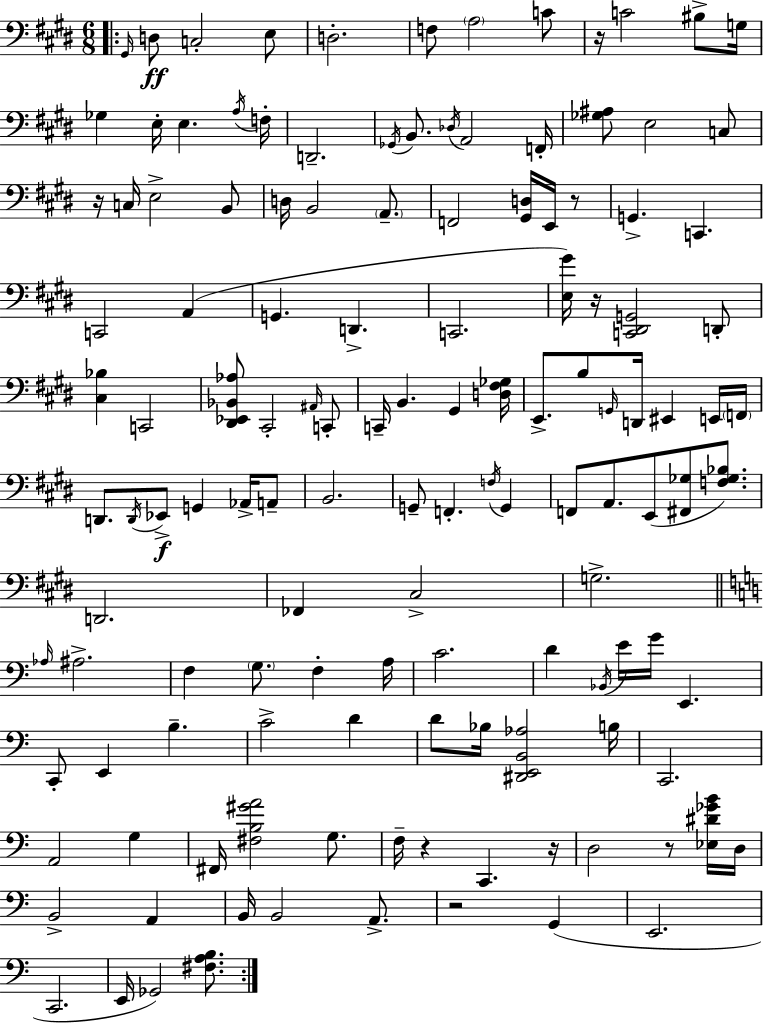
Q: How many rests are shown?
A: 8